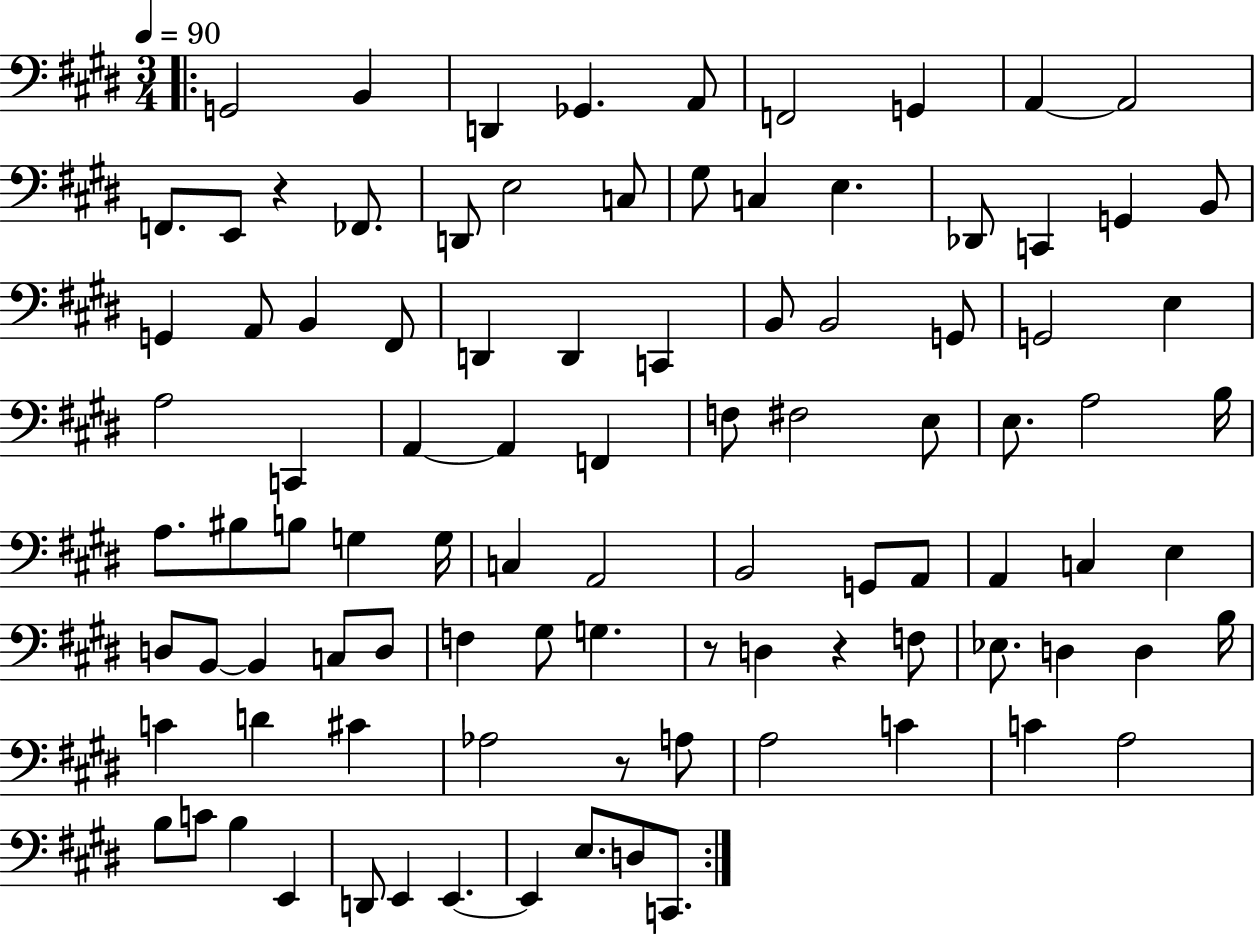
G2/h B2/q D2/q Gb2/q. A2/e F2/h G2/q A2/q A2/h F2/e. E2/e R/q Fb2/e. D2/e E3/h C3/e G#3/e C3/q E3/q. Db2/e C2/q G2/q B2/e G2/q A2/e B2/q F#2/e D2/q D2/q C2/q B2/e B2/h G2/e G2/h E3/q A3/h C2/q A2/q A2/q F2/q F3/e F#3/h E3/e E3/e. A3/h B3/s A3/e. B#3/e B3/e G3/q G3/s C3/q A2/h B2/h G2/e A2/e A2/q C3/q E3/q D3/e B2/e B2/q C3/e D3/e F3/q G#3/e G3/q. R/e D3/q R/q F3/e Eb3/e. D3/q D3/q B3/s C4/q D4/q C#4/q Ab3/h R/e A3/e A3/h C4/q C4/q A3/h B3/e C4/e B3/q E2/q D2/e E2/q E2/q. E2/q E3/e. D3/e C2/e.